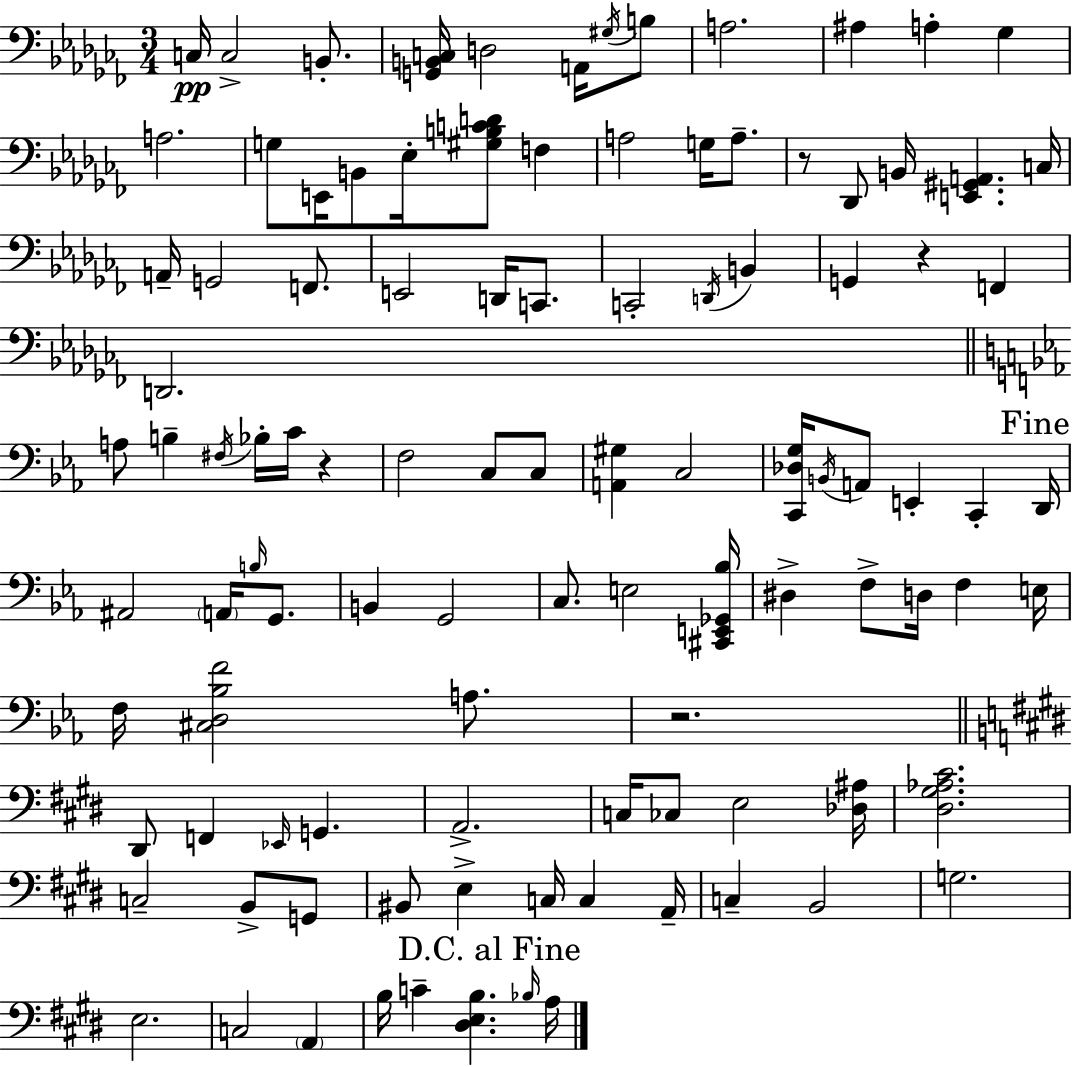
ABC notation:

X:1
T:
M:3/4
L:1/8
K:Abm clef=bass
!pp!=C,/2 !accent!=C,4 .=B,,3/2 | [=G,,=B,,=C,]/2 =D,4 =A,,/2 {/^G,/2} =B, | =A,6 | ^A,2 .=A,2 G,2 |
=A,6 | =G, =E,,/2 =B,, ._E,/2 [^G,=B,=C=D] =F,2 | =A,4 =G,/2 !tenuto!=A,3/2 | z D,, =B,,/2 [=E,,^G,,=A,,]3 =C,/2 |
!tenuto!=A,,/2 =G,,4 =F,,3/2 | =E,,4 =D,,/2 =C,,3/2 | .=C,,4 {/=D,,/2} =B,,2 | =G,,2 z2 =F,,2 |
=D,,6 ||
K:Eb clef=bass
=A, !tenuto!=B,2 {/^F,/2} ._B,/2 C/2 z2 | F,4 C, C, | [=A,,^G,]2 C,4 | [C,,_D,G,]/2 {/=B,,/2} =A,, .=E,,2 .C,,2 =D,,/2 "^Fine"|
^A,,4 =A,,/2 {=B,/2} G,,3/2 | =B,,2 G,,4 | C,3/2 =E,4 [^C,,=E,,_G,,B,]/2 | !accent!^D,2 !accent!F, =D,/2 F,2 =E,/2 |
F,/2 [^C,D,B,F]4 =A,3/2 | z6 ||
K:E clef=bass
D,, =F,,2 {_E,,/2} =G,,3 | !accent!A,,6 | =C,/2 _C, E,4 [_D,^A,]/2 | [D,G,_A,C]6 |
!tenuto!=C,4 !accent!B,, =G,, | ^B,, !accent!E,2 =C,/2 =C,2 !tenuto!A,,/2 | !tenuto!=C,2 B,,4 | =G,6 |
E,6 | =C,4 A,,2 | B,/2 !tenuto!=C2 [D,E,B,]3 {_B,/2} A,/2 "^D.C. al Fine"|]